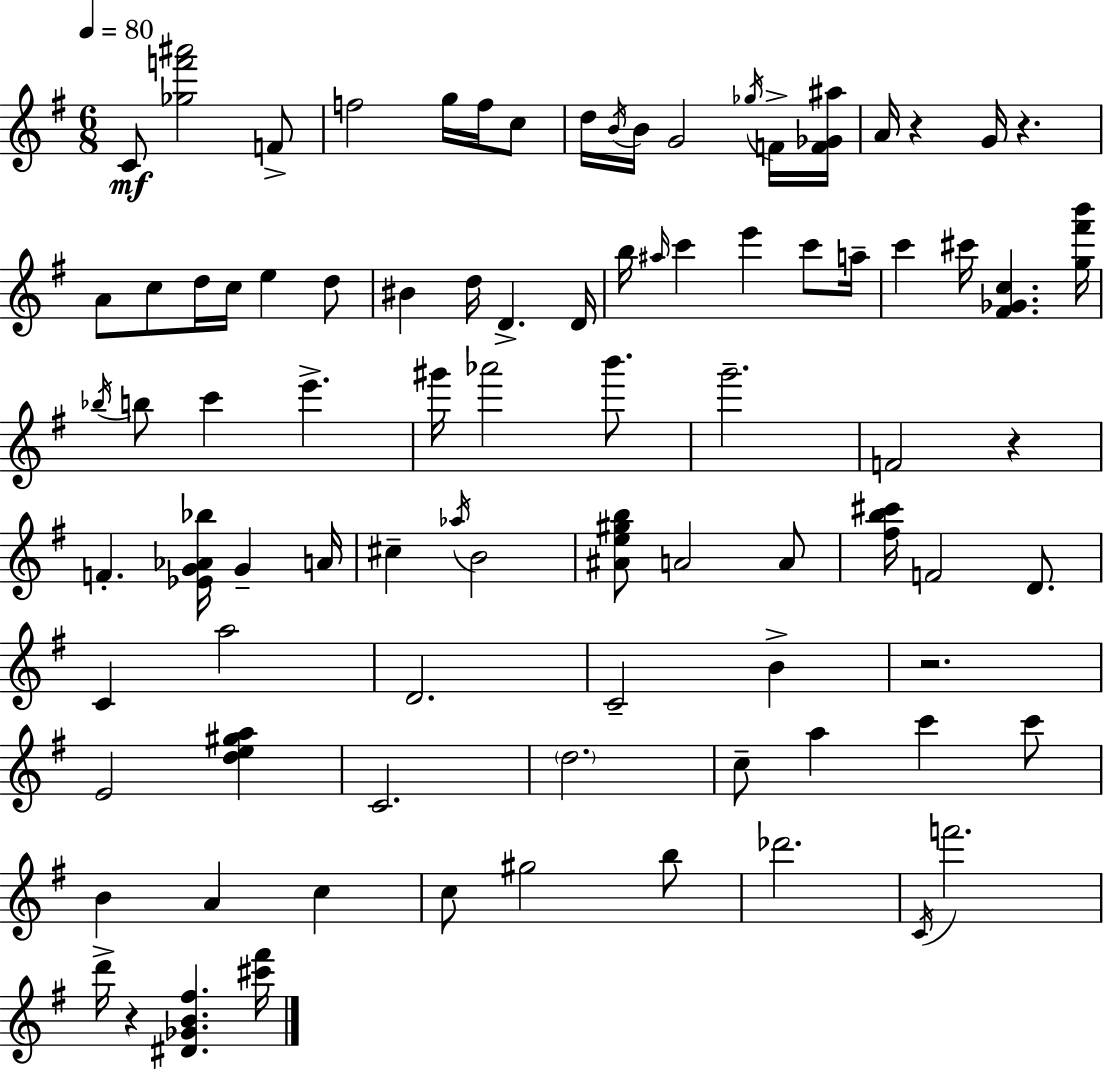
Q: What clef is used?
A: treble